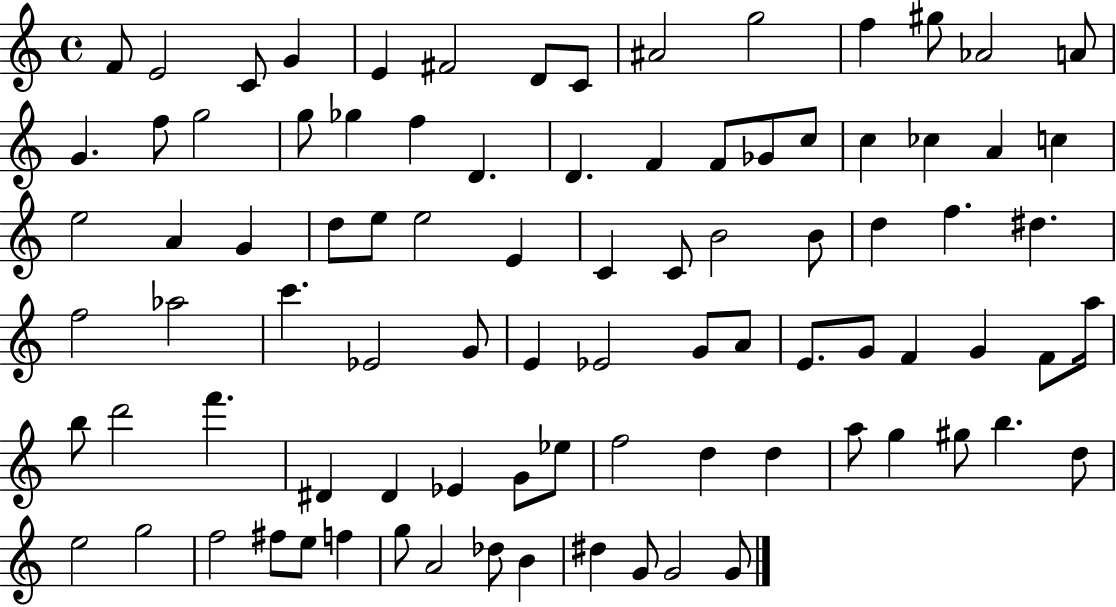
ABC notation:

X:1
T:
M:C
L:1/8
K:C
F E4 C G2 | E2 ^F4 D C | ^A4 g4 | f2 ^g _A4 =A |
G3 f g4 | g _g2 f2 D3 | D3 F2 F _G c | c2 _c2 A2 =c2 |
e4 A2 G2 | d e e4 E2 | C2 C B4 B | d2 f3 ^d3 |
f4 _a4 | c'3 _E4 G | E2 _E4 G A | E3/2 G F2 G2 F a/2 |
b d'4 f'3 | ^D2 ^D2 _E2 G _e | f4 d2 d2 | a g2 ^g b3 d |
e4 g4 | f4 ^f e =f2 | g A4 _d B2 | ^d2 G G4 G |]